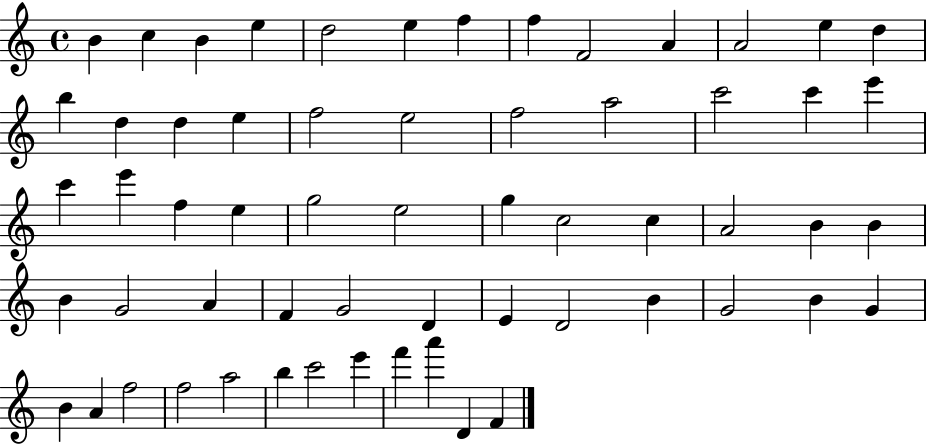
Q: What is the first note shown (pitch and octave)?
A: B4